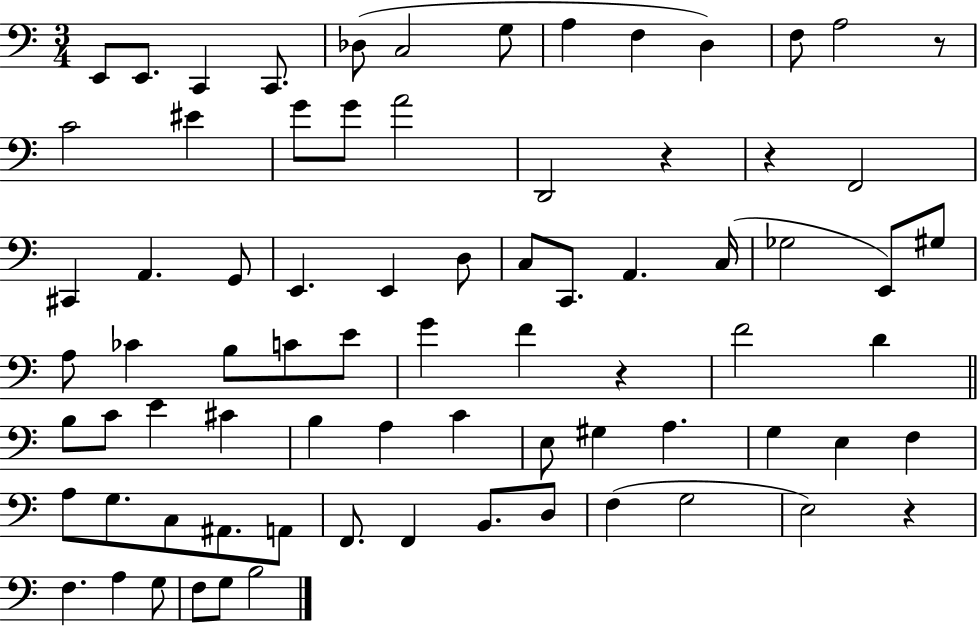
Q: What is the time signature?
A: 3/4